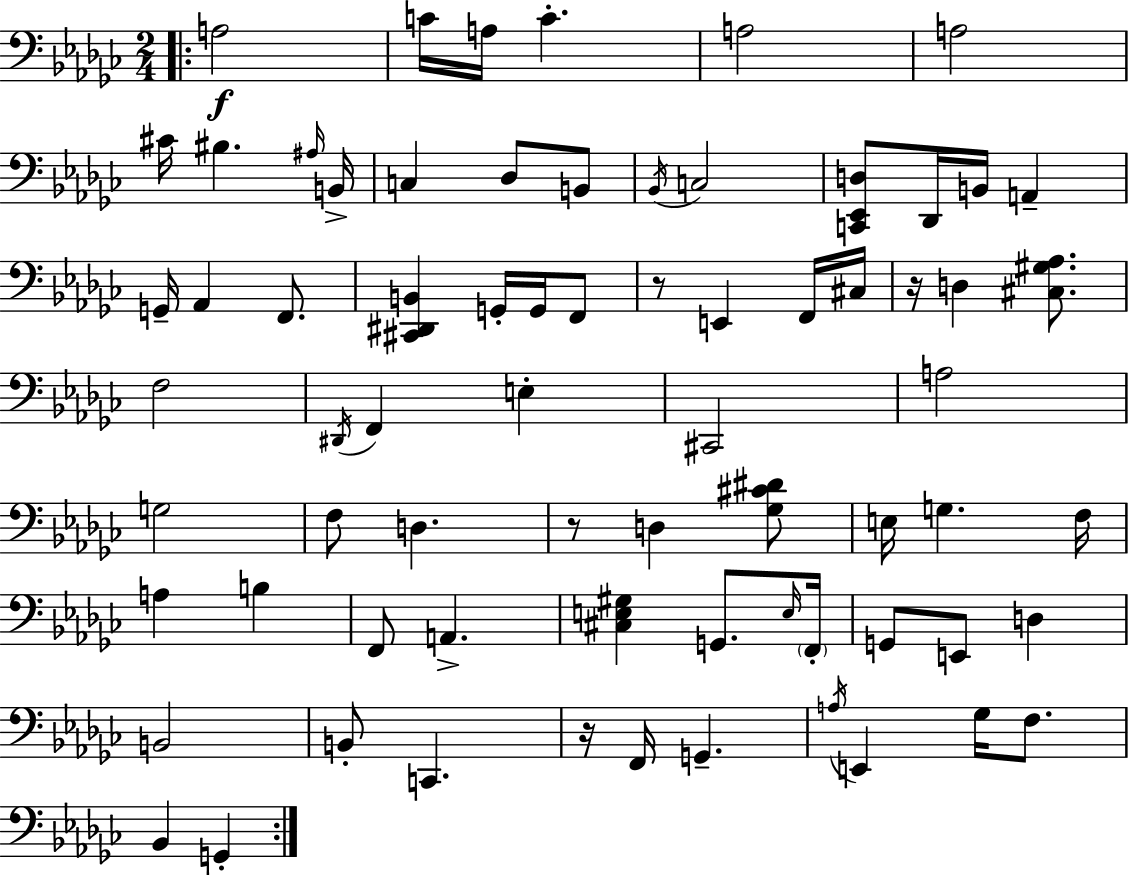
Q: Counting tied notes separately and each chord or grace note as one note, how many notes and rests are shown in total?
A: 71